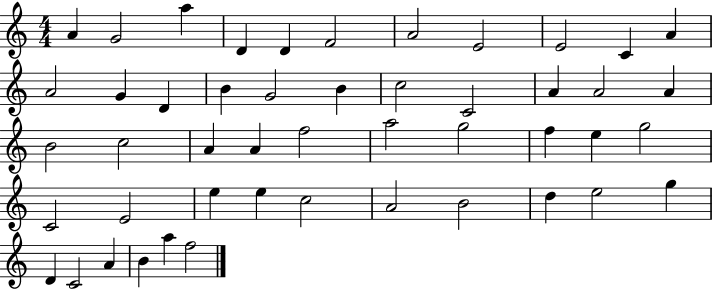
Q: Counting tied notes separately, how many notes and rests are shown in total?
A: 48